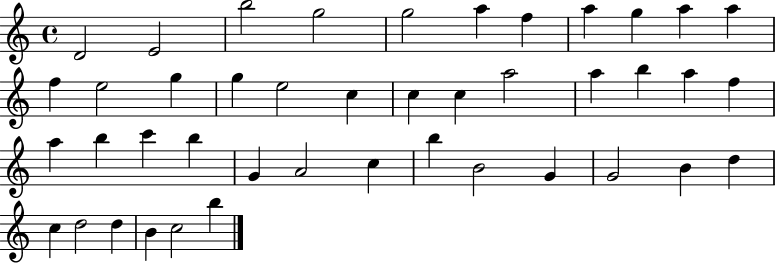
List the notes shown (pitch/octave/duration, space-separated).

D4/h E4/h B5/h G5/h G5/h A5/q F5/q A5/q G5/q A5/q A5/q F5/q E5/h G5/q G5/q E5/h C5/q C5/q C5/q A5/h A5/q B5/q A5/q F5/q A5/q B5/q C6/q B5/q G4/q A4/h C5/q B5/q B4/h G4/q G4/h B4/q D5/q C5/q D5/h D5/q B4/q C5/h B5/q